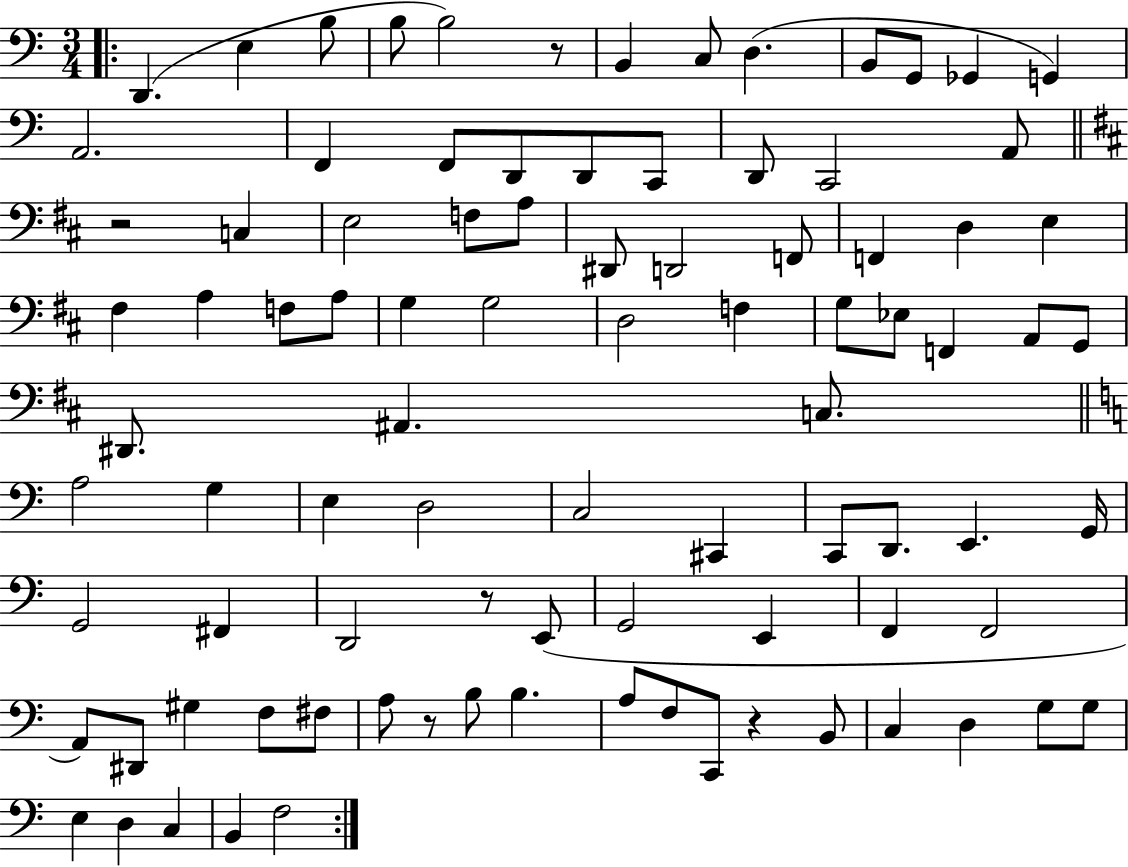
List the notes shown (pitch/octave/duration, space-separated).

D2/q. E3/q B3/e B3/e B3/h R/e B2/q C3/e D3/q. B2/e G2/e Gb2/q G2/q A2/h. F2/q F2/e D2/e D2/e C2/e D2/e C2/h A2/e R/h C3/q E3/h F3/e A3/e D#2/e D2/h F2/e F2/q D3/q E3/q F#3/q A3/q F3/e A3/e G3/q G3/h D3/h F3/q G3/e Eb3/e F2/q A2/e G2/e D#2/e. A#2/q. C3/e. A3/h G3/q E3/q D3/h C3/h C#2/q C2/e D2/e. E2/q. G2/s G2/h F#2/q D2/h R/e E2/e G2/h E2/q F2/q F2/h A2/e D#2/e G#3/q F3/e F#3/e A3/e R/e B3/e B3/q. A3/e F3/e C2/e R/q B2/e C3/q D3/q G3/e G3/e E3/q D3/q C3/q B2/q F3/h